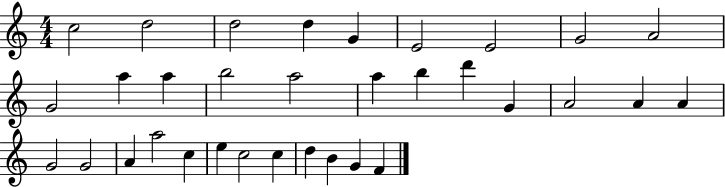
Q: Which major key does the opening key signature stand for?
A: C major